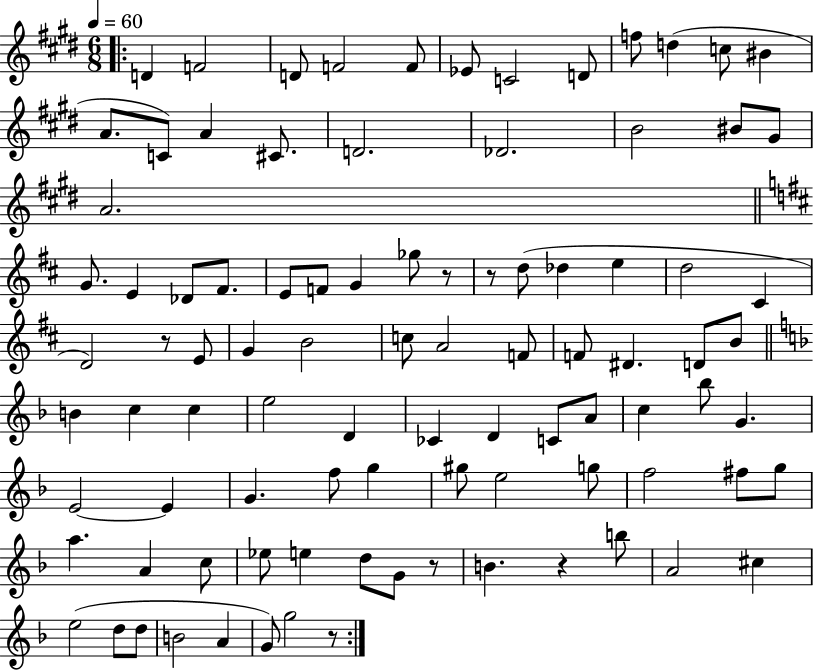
{
  \clef treble
  \numericTimeSignature
  \time 6/8
  \key e \major
  \tempo 4 = 60
  \repeat volta 2 { \bar ".|:" d'4 f'2 | d'8 f'2 f'8 | ees'8 c'2 d'8 | f''8 d''4( c''8 bis'4 | \break a'8. c'8) a'4 cis'8. | d'2. | des'2. | b'2 bis'8 gis'8 | \break a'2. | \bar "||" \break \key b \minor g'8. e'4 des'8 fis'8. | e'8 f'8 g'4 ges''8 r8 | r8 d''8( des''4 e''4 | d''2 cis'4 | \break d'2) r8 e'8 | g'4 b'2 | c''8 a'2 f'8 | f'8 dis'4. d'8 b'8 | \break \bar "||" \break \key d \minor b'4 c''4 c''4 | e''2 d'4 | ces'4 d'4 c'8 a'8 | c''4 bes''8 g'4. | \break e'2~ e'4 | g'4. f''8 g''4 | gis''8 e''2 g''8 | f''2 fis''8 g''8 | \break a''4. a'4 c''8 | ees''8 e''4 d''8 g'8 r8 | b'4. r4 b''8 | a'2 cis''4 | \break e''2( d''8 d''8 | b'2 a'4 | g'8) g''2 r8 | }
}